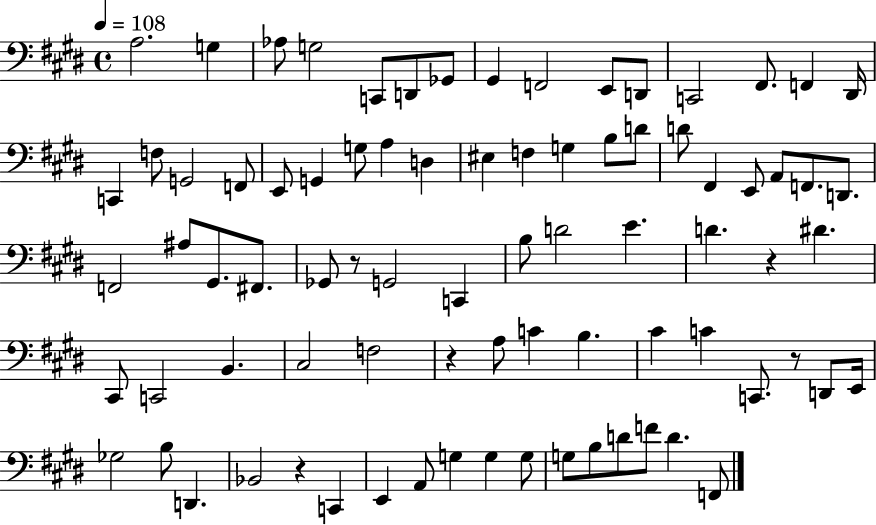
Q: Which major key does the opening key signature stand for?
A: E major